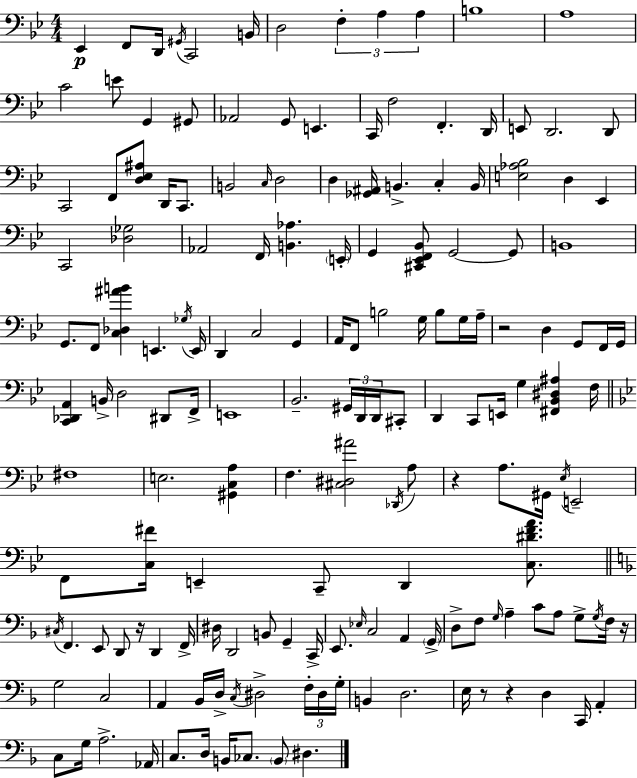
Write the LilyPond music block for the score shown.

{
  \clef bass
  \numericTimeSignature
  \time 4/4
  \key g \minor
  ees,4\p f,8 d,16 \acciaccatura { gis,16 } c,2 b,16 | d2 \tuplet 3/2 { f4-. a4 a4 } | b1 | a1 | \break c'2 e'8 g,4 gis,8 | aes,2 g,8 e,4. | c,16 f2 f,4.-. d,16 | e,8 d,2. d,8 | \break c,2 f,8 <d ees ais>8 d,16 c,8. | b,2 \grace { c16 } d2 | d4 <ges, ais,>16 b,4.-> c4-. b,16 | <e aes bes>2 d4 ees,4 | \break c,2 <des ges>2 | aes,2 f,16 <b, aes>4. \parenthesize e,16-. | g,4 <cis, ees, f, bes,>8 g,2~ g,8 | b,1 | \break g,8. f,8 <c des ais' b'>4 e,4. \acciaccatura { ges16 } e,16 | d,4 c2 g,4 | a,16 f,8 b2 g16 b8 g16 a16-- | r2 d4 g,8 f,16 g,16 | \break <c, des, a,>4 b,16-> d2 dis,8 f,16-> | e,1 | bes,2.-- \tuplet 3/2 { gis,16 d,16 d,16 } cis,8-. | d,4 c,8 e,16 g4 <fis, bes, dis ais>4 f16 | \break \bar "||" \break \key g \minor fis1 | e2. <gis, c a>4 | f4. <cis dis ais'>2 \acciaccatura { des,16 } a8 | r4 a8. gis,16 \acciaccatura { ees16 } e,2-- | \break f,8 <c fis'>16 e,4-- c,8-- d,4 <c dis' fis' a'>8. | \bar "||" \break \key d \minor \acciaccatura { cis16 } f,4. e,8 d,8 r16 d,4 f,16-> | dis16 d,2 b,8 g,4-- c,16-> | e,8. \grace { ees16 } c2 a,4 \parenthesize g,16-> | d8-> f8 \grace { g16 } a4-- c'8 a8 g8-> \acciaccatura { g16 } f16 r16 | \break g2 c2 | a,4 bes,16 d16-> \acciaccatura { c16 } dis2-> \tuplet 3/2 { f16-. dis16 g16-. } | b,4 d2. | e16 r8 r4 d4 c,16 a,4-. | \break c8 g16 a2.-> aes,16 | c8. d16 b,16 ces8. \parenthesize b,8 dis4. | \bar "|."
}